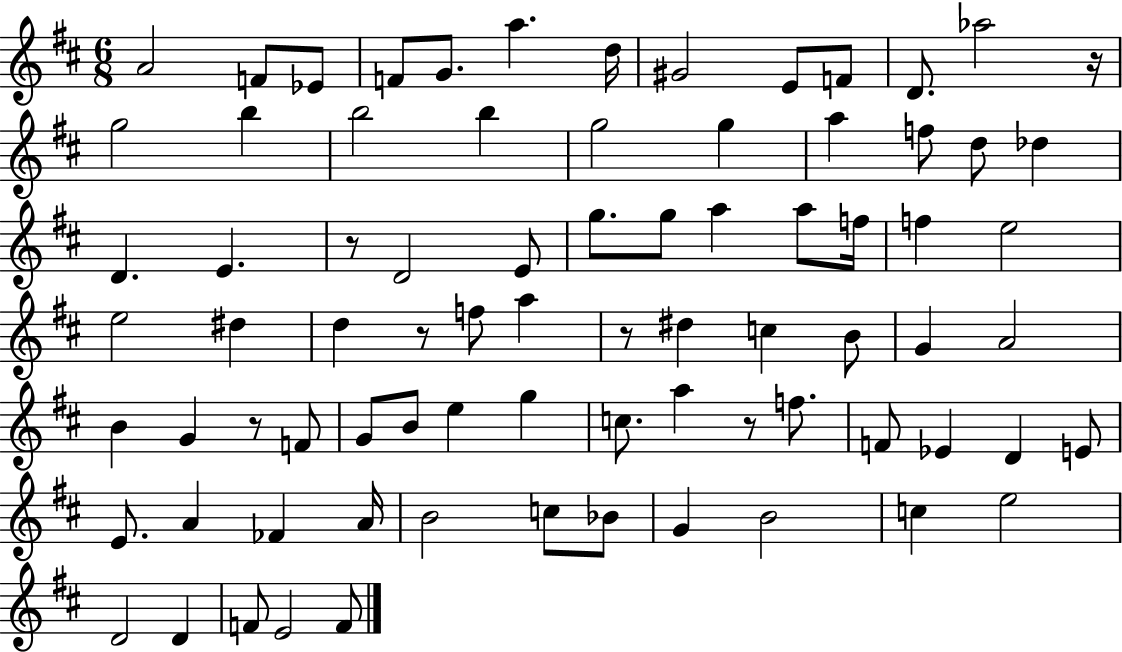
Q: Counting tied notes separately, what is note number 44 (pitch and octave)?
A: B4